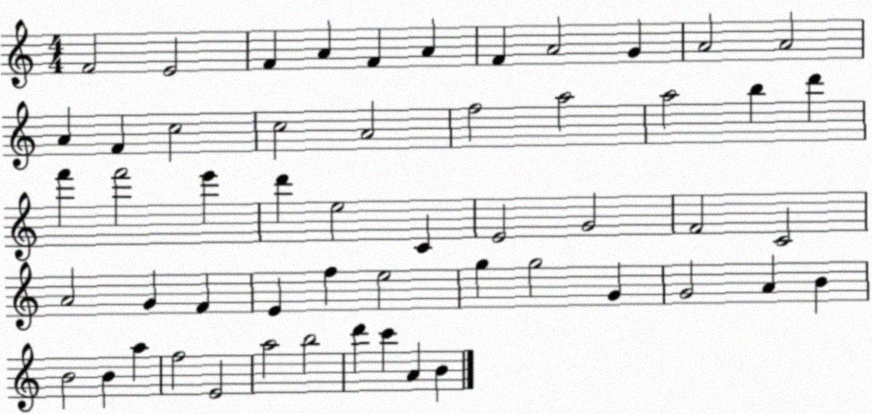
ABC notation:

X:1
T:
M:4/4
L:1/8
K:C
F4 E4 | F2 A2 F2 A2 | F2 A4 G2 | A4 A4 |
A2 F2 c4 | c4 A4 | f4 a4 | a4 b2 d'2 |
f'2 f'4 e'2 | d'2 e4 C2 | E4 G4 | F4 C4 |
A4 G2 F2 | E2 f2 e4 | g2 g4 G2 | G4 A2 B2 |
B4 B2 a2 | f4 E4 | a4 b4 | d'2 c'2 A2 B2 |]